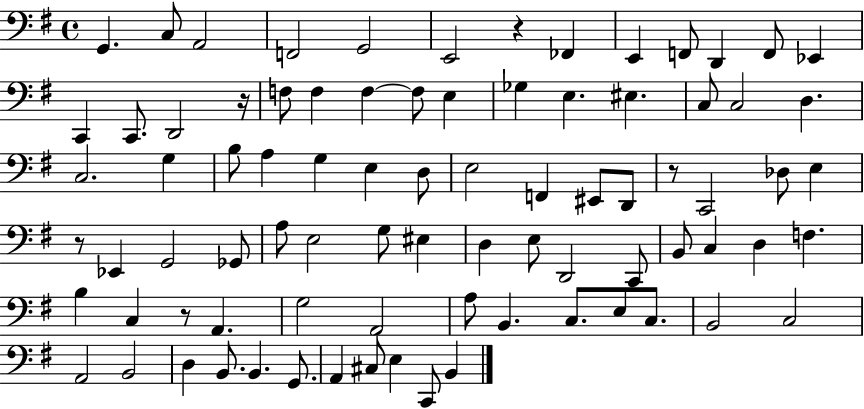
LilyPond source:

{
  \clef bass
  \time 4/4
  \defaultTimeSignature
  \key g \major
  g,4. c8 a,2 | f,2 g,2 | e,2 r4 fes,4 | e,4 f,8 d,4 f,8 ees,4 | \break c,4 c,8. d,2 r16 | f8 f4 f4~ f8 e4 | ges4 e4. eis4. | c8 c2 d4. | \break c2. g4 | b8 a4 g4 e4 d8 | e2 f,4 eis,8 d,8 | r8 c,2 des8 e4 | \break r8 ees,4 g,2 ges,8 | a8 e2 g8 eis4 | d4 e8 d,2 c,8 | b,8 c4 d4 f4. | \break b4 c4 r8 a,4. | g2 a,2 | a8 b,4. c8. e8 c8. | b,2 c2 | \break a,2 b,2 | d4 b,8. b,4. g,8. | a,4 cis8 e4 c,8 b,4 | \bar "|."
}